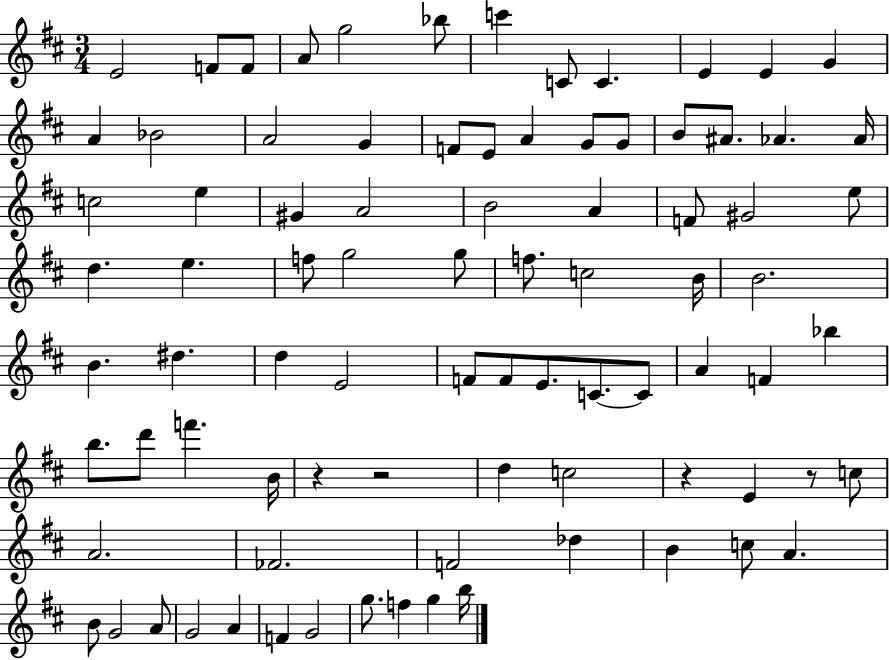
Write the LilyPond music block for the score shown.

{
  \clef treble
  \numericTimeSignature
  \time 3/4
  \key d \major
  e'2 f'8 f'8 | a'8 g''2 bes''8 | c'''4 c'8 c'4. | e'4 e'4 g'4 | \break a'4 bes'2 | a'2 g'4 | f'8 e'8 a'4 g'8 g'8 | b'8 ais'8. aes'4. aes'16 | \break c''2 e''4 | gis'4 a'2 | b'2 a'4 | f'8 gis'2 e''8 | \break d''4. e''4. | f''8 g''2 g''8 | f''8. c''2 b'16 | b'2. | \break b'4. dis''4. | d''4 e'2 | f'8 f'8 e'8. c'8.~ c'8 | a'4 f'4 bes''4 | \break b''8. d'''8 f'''4. b'16 | r4 r2 | d''4 c''2 | r4 e'4 r8 c''8 | \break a'2. | fes'2. | f'2 des''4 | b'4 c''8 a'4. | \break b'8 g'2 a'8 | g'2 a'4 | f'4 g'2 | g''8. f''4 g''4 b''16 | \break \bar "|."
}